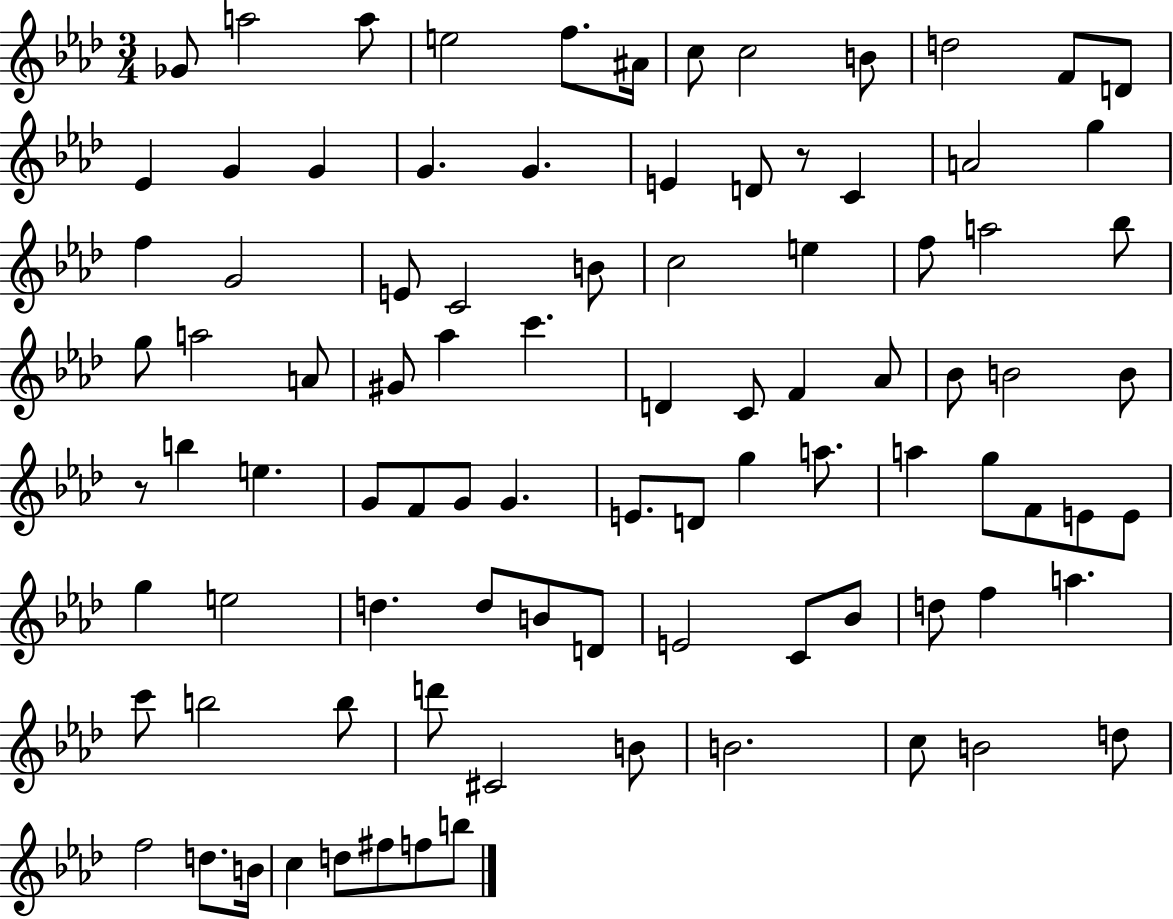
{
  \clef treble
  \numericTimeSignature
  \time 3/4
  \key aes \major
  ges'8 a''2 a''8 | e''2 f''8. ais'16 | c''8 c''2 b'8 | d''2 f'8 d'8 | \break ees'4 g'4 g'4 | g'4. g'4. | e'4 d'8 r8 c'4 | a'2 g''4 | \break f''4 g'2 | e'8 c'2 b'8 | c''2 e''4 | f''8 a''2 bes''8 | \break g''8 a''2 a'8 | gis'8 aes''4 c'''4. | d'4 c'8 f'4 aes'8 | bes'8 b'2 b'8 | \break r8 b''4 e''4. | g'8 f'8 g'8 g'4. | e'8. d'8 g''4 a''8. | a''4 g''8 f'8 e'8 e'8 | \break g''4 e''2 | d''4. d''8 b'8 d'8 | e'2 c'8 bes'8 | d''8 f''4 a''4. | \break c'''8 b''2 b''8 | d'''8 cis'2 b'8 | b'2. | c''8 b'2 d''8 | \break f''2 d''8. b'16 | c''4 d''8 fis''8 f''8 b''8 | \bar "|."
}